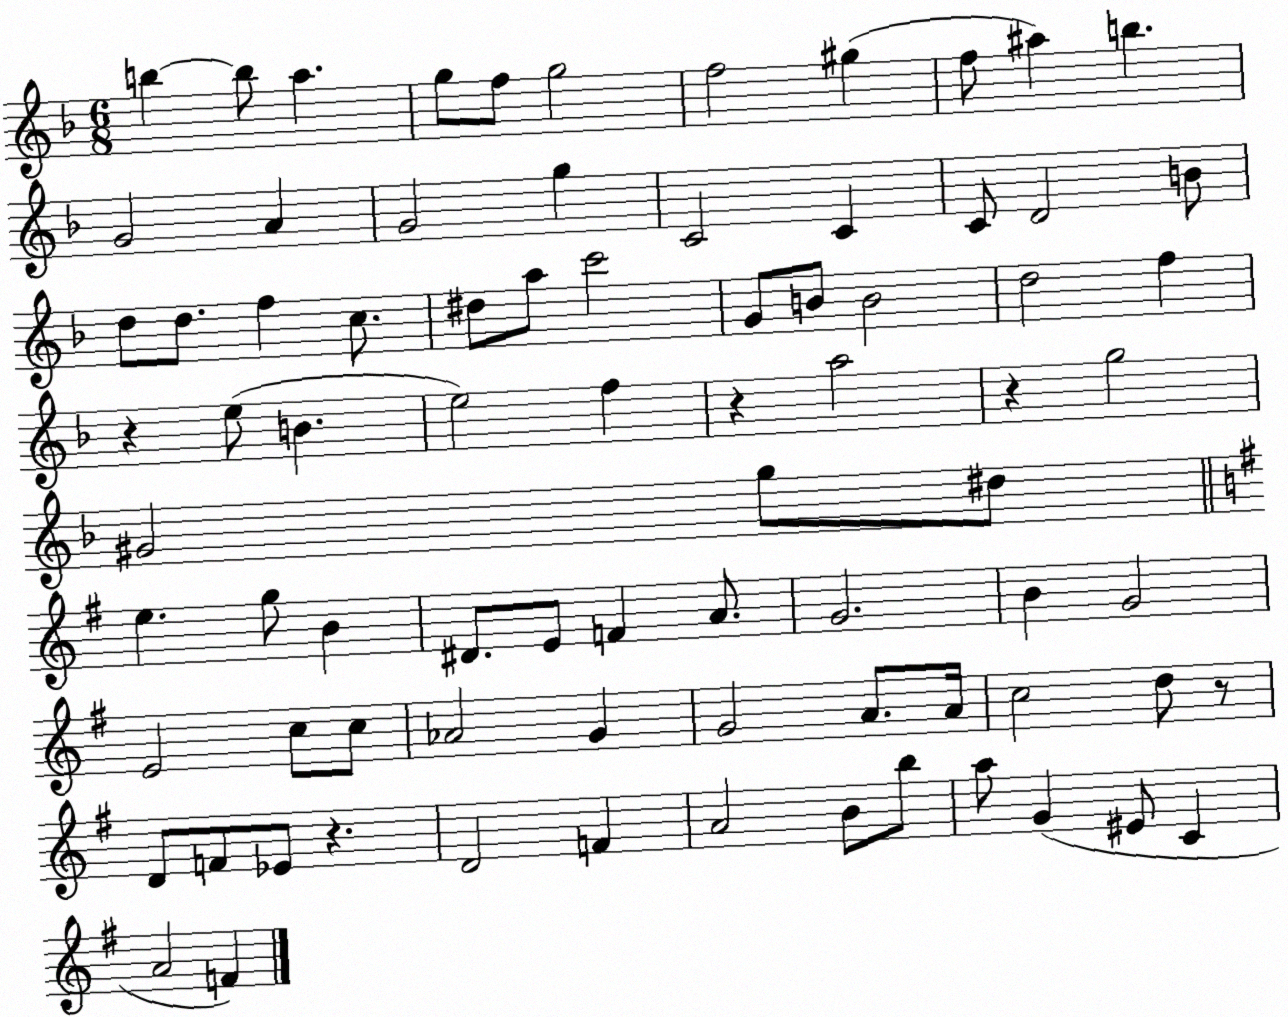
X:1
T:
M:6/8
L:1/8
K:F
=b2- =b a3 | g f g4 | f4 (^g2 | f ^a2) =b3 |
G4 A2 | G4 g2 | C4 C2 | C D4 =B |
d d3/2 f2 c3/2 | ^d a c'4 | G =B =B4 | d4 f2 |
z2 (e =B3 | e4) f2 | z2 a4 | z2 g4 |
^G4 =g ^d ||
K:G
e3 g B2 | ^D3/2 E =F2 A3/2 | G6 | B2 G4 |
E4 c c | _A4 G2 | G4 A3/2 A/2 | c4 d z |
D =F _E z3 | D4 =F2 | A4 B b | a (G2 ^E C2 |
A4 =F2) |]